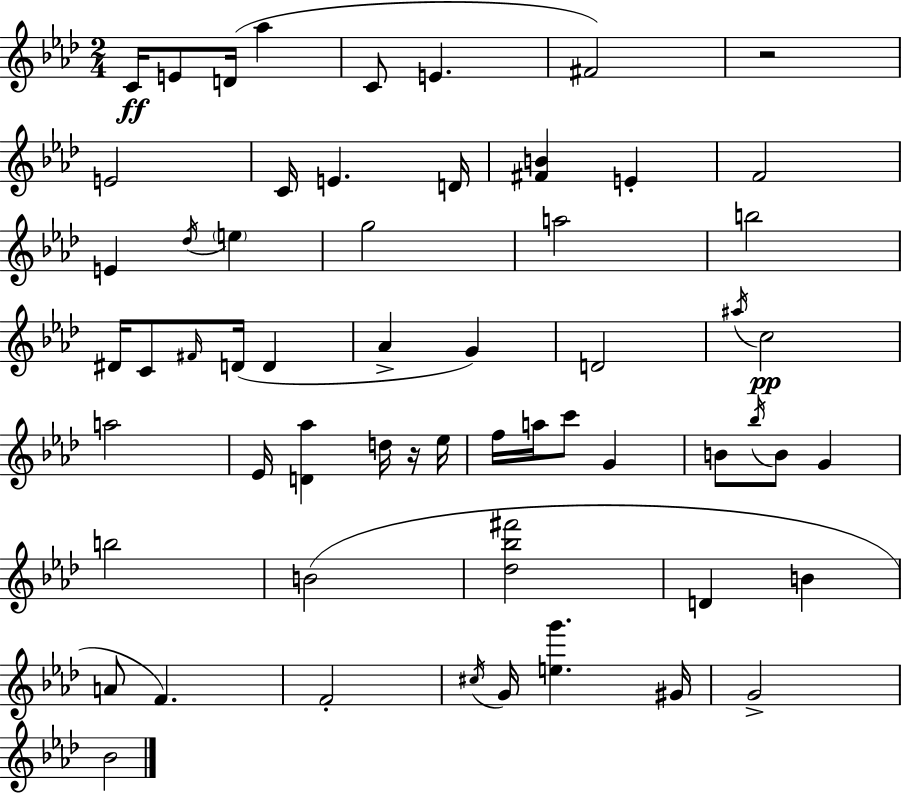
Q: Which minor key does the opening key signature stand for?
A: F minor